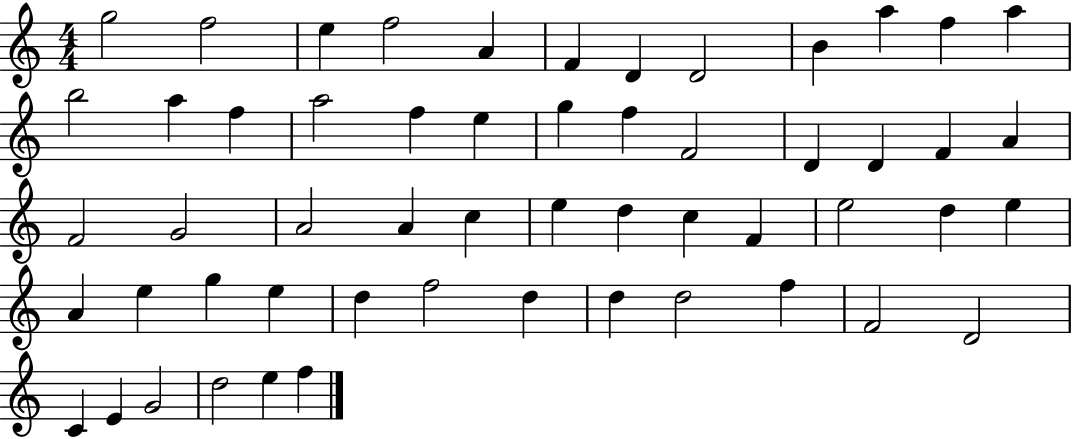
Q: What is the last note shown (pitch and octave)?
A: F5